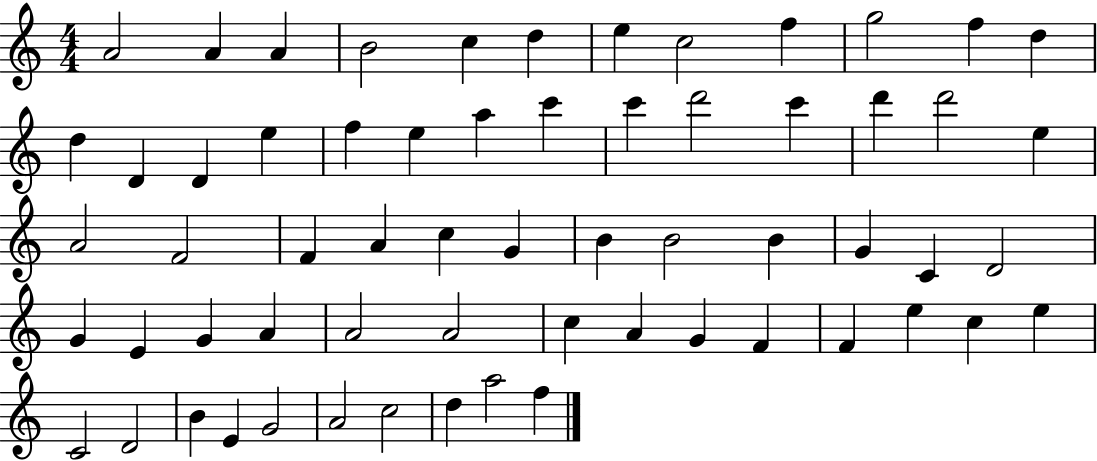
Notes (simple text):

A4/h A4/q A4/q B4/h C5/q D5/q E5/q C5/h F5/q G5/h F5/q D5/q D5/q D4/q D4/q E5/q F5/q E5/q A5/q C6/q C6/q D6/h C6/q D6/q D6/h E5/q A4/h F4/h F4/q A4/q C5/q G4/q B4/q B4/h B4/q G4/q C4/q D4/h G4/q E4/q G4/q A4/q A4/h A4/h C5/q A4/q G4/q F4/q F4/q E5/q C5/q E5/q C4/h D4/h B4/q E4/q G4/h A4/h C5/h D5/q A5/h F5/q